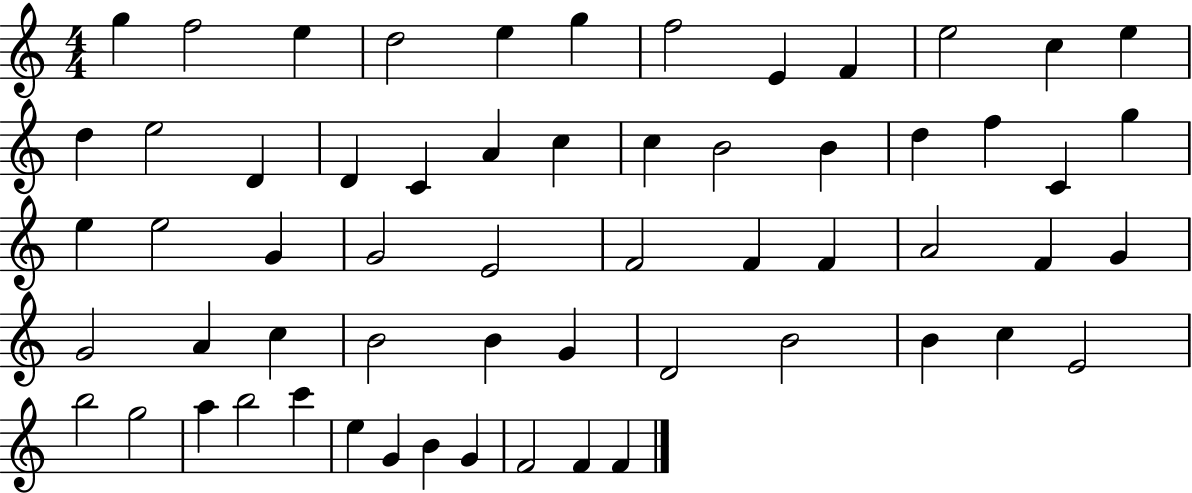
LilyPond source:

{
  \clef treble
  \numericTimeSignature
  \time 4/4
  \key c \major
  g''4 f''2 e''4 | d''2 e''4 g''4 | f''2 e'4 f'4 | e''2 c''4 e''4 | \break d''4 e''2 d'4 | d'4 c'4 a'4 c''4 | c''4 b'2 b'4 | d''4 f''4 c'4 g''4 | \break e''4 e''2 g'4 | g'2 e'2 | f'2 f'4 f'4 | a'2 f'4 g'4 | \break g'2 a'4 c''4 | b'2 b'4 g'4 | d'2 b'2 | b'4 c''4 e'2 | \break b''2 g''2 | a''4 b''2 c'''4 | e''4 g'4 b'4 g'4 | f'2 f'4 f'4 | \break \bar "|."
}